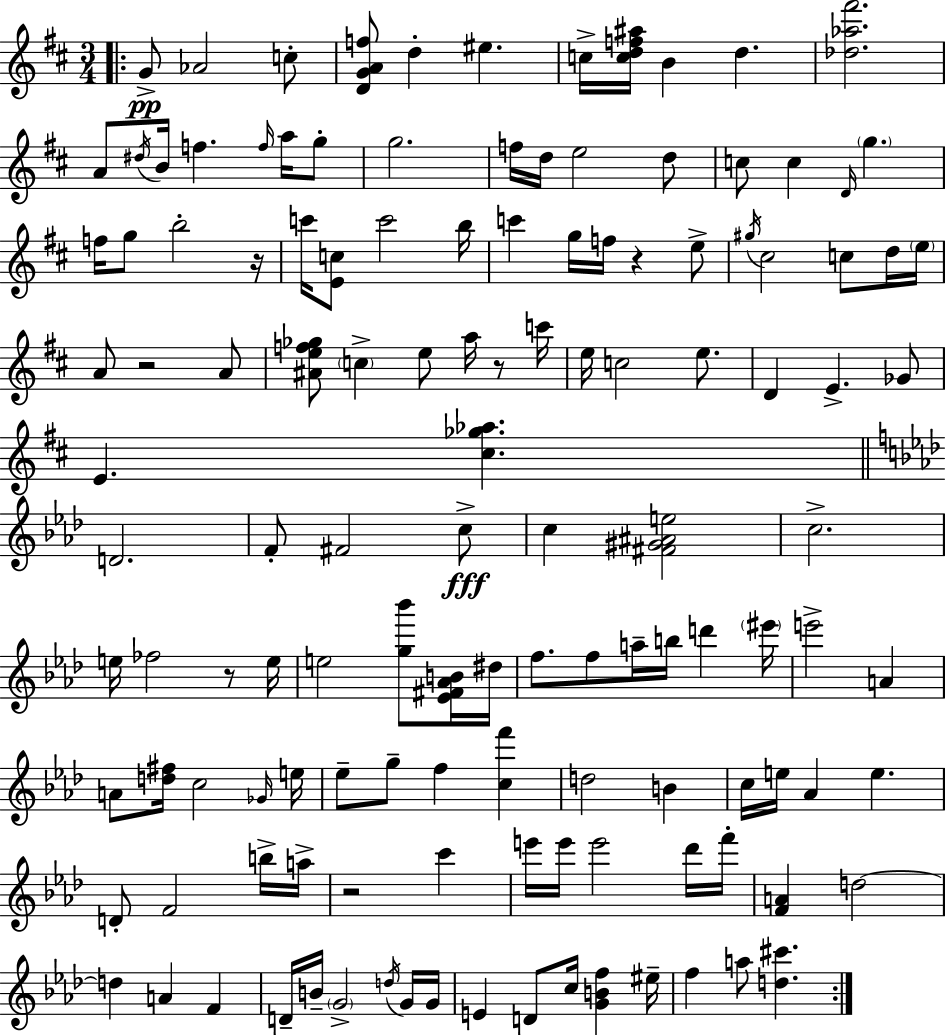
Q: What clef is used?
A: treble